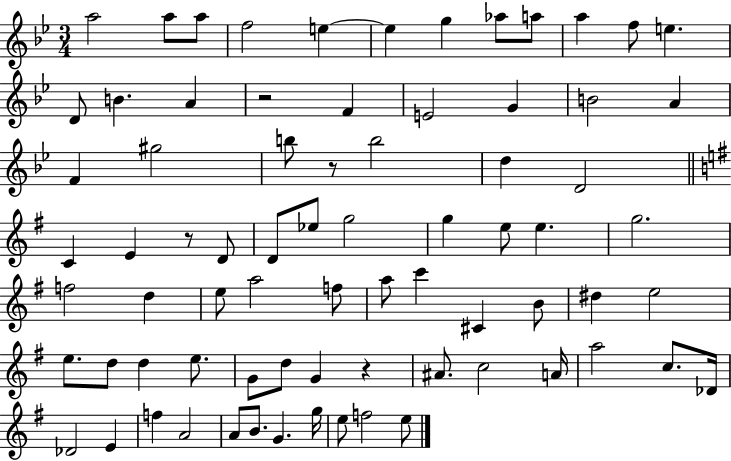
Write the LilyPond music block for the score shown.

{
  \clef treble
  \numericTimeSignature
  \time 3/4
  \key bes \major
  a''2 a''8 a''8 | f''2 e''4~ | e''4 g''4 aes''8 a''8 | a''4 f''8 e''4. | \break d'8 b'4. a'4 | r2 f'4 | e'2 g'4 | b'2 a'4 | \break f'4 gis''2 | b''8 r8 b''2 | d''4 d'2 | \bar "||" \break \key g \major c'4 e'4 r8 d'8 | d'8 ees''8 g''2 | g''4 e''8 e''4. | g''2. | \break f''2 d''4 | e''8 a''2 f''8 | a''8 c'''4 cis'4 b'8 | dis''4 e''2 | \break e''8. d''8 d''4 e''8. | g'8 d''8 g'4 r4 | ais'8. c''2 a'16 | a''2 c''8. des'16 | \break des'2 e'4 | f''4 a'2 | a'8 b'8. g'4. g''16 | e''8 f''2 e''8 | \break \bar "|."
}